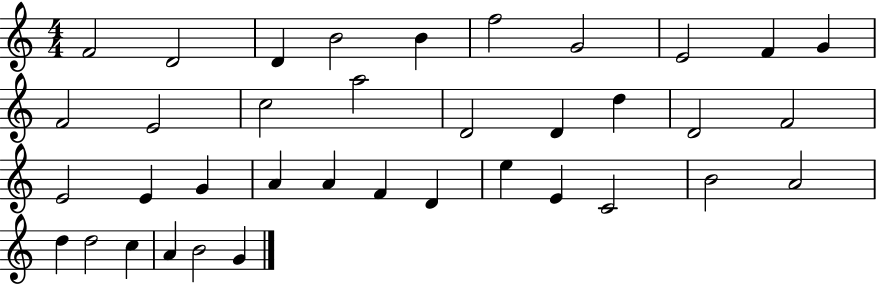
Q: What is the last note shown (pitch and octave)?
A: G4